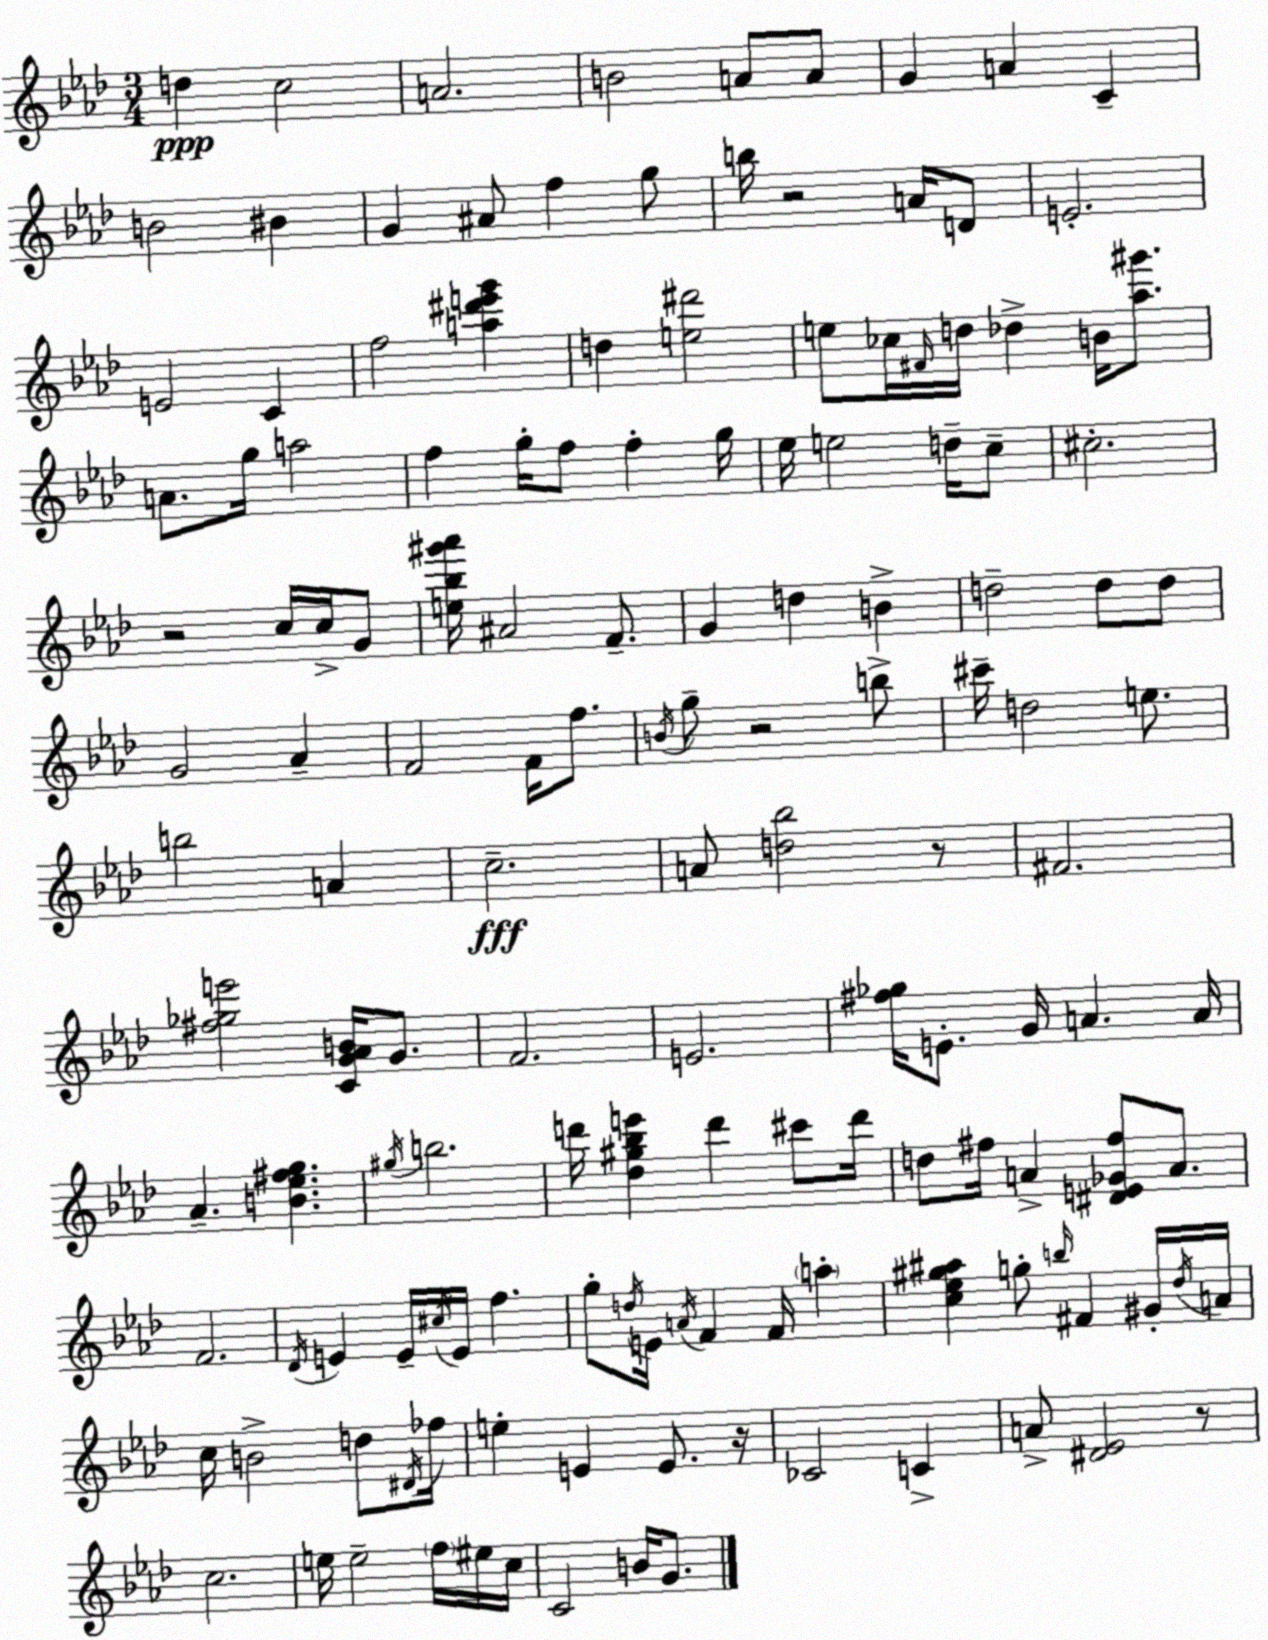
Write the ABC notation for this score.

X:1
T:
M:3/4
L:1/8
K:Ab
!ppp!=d2 c4 | =A6 | =B4 =A =A | G2 =A2 !tenuto!C2 |
=B4 ^B2 | G2 ^A f2 g | =b/2 z4 =A/2 =D | .=E6 |
=E4 C2 | f4 [=a^d'=e'g']2 | =d2 [=e^d']4 | =e _c/2 {^F/2} =d/2 !accent!_d2 =B/2 [a^g']3/2 |
=A3/2 g/2 =a4 | f2 .g/2 f .f2 g/2 | e/2 =e4 !tenuto!=d/2 !tenuto!c | .^c6 |
z4 c/2 !accent!c/2 G | [=eb^g'a']/2 ^A4 !tenuto!F3/2 | G2 =d2 !accent!=B2 | !tenuto!=d4 =d =d |
G4 !tenuto!A2 | F4 F/2 f3/2 | {/=B/2} !tenuto!g z4 !accent!=b | !tenuto!^c'/2 =d4 =e3/2 |
=b4 =A2 | !fff!!tenuto!c6 | =A [=db]4 z | ^F6 |
[^f_g=e']4 [C=GA=B]/2 =G3/2 | F6 | =E6 | [^f_g]/2 .=E3/2 =G/2 =A3 =A/2 |
!tenuto!A3 [=Be^fg]3 | {/^g/2} =b6 | =d'/2 [_d^gb=e']2 =d'2 ^c' =d'/2 | =d ^f/2 !accent!=A2 [^D=E_G^f] =A3/2 |
F6 | {/D/2} =E2 !tenuto!=E/2 {/^c/2} =E/2 f3 | .g {/=d/2} =E/2 {/=A/2} F2 F/2 .=a2 | [ce^g^a]2 .=g {=b/2} ^F2 .^G/2 {/d/2} =A/2 |
c/2 !accent!=B4 =d {/^D/2} _f/2 | .=e2 =E2 =E3/2 z/2 | _C4 !accent!=C2 | !accent!=A [^DE]4 z |
c6 | =e/2 !tenuto!=e4 f/2 ^e/2 c/2 | C4 =B/2 G3/2 |]